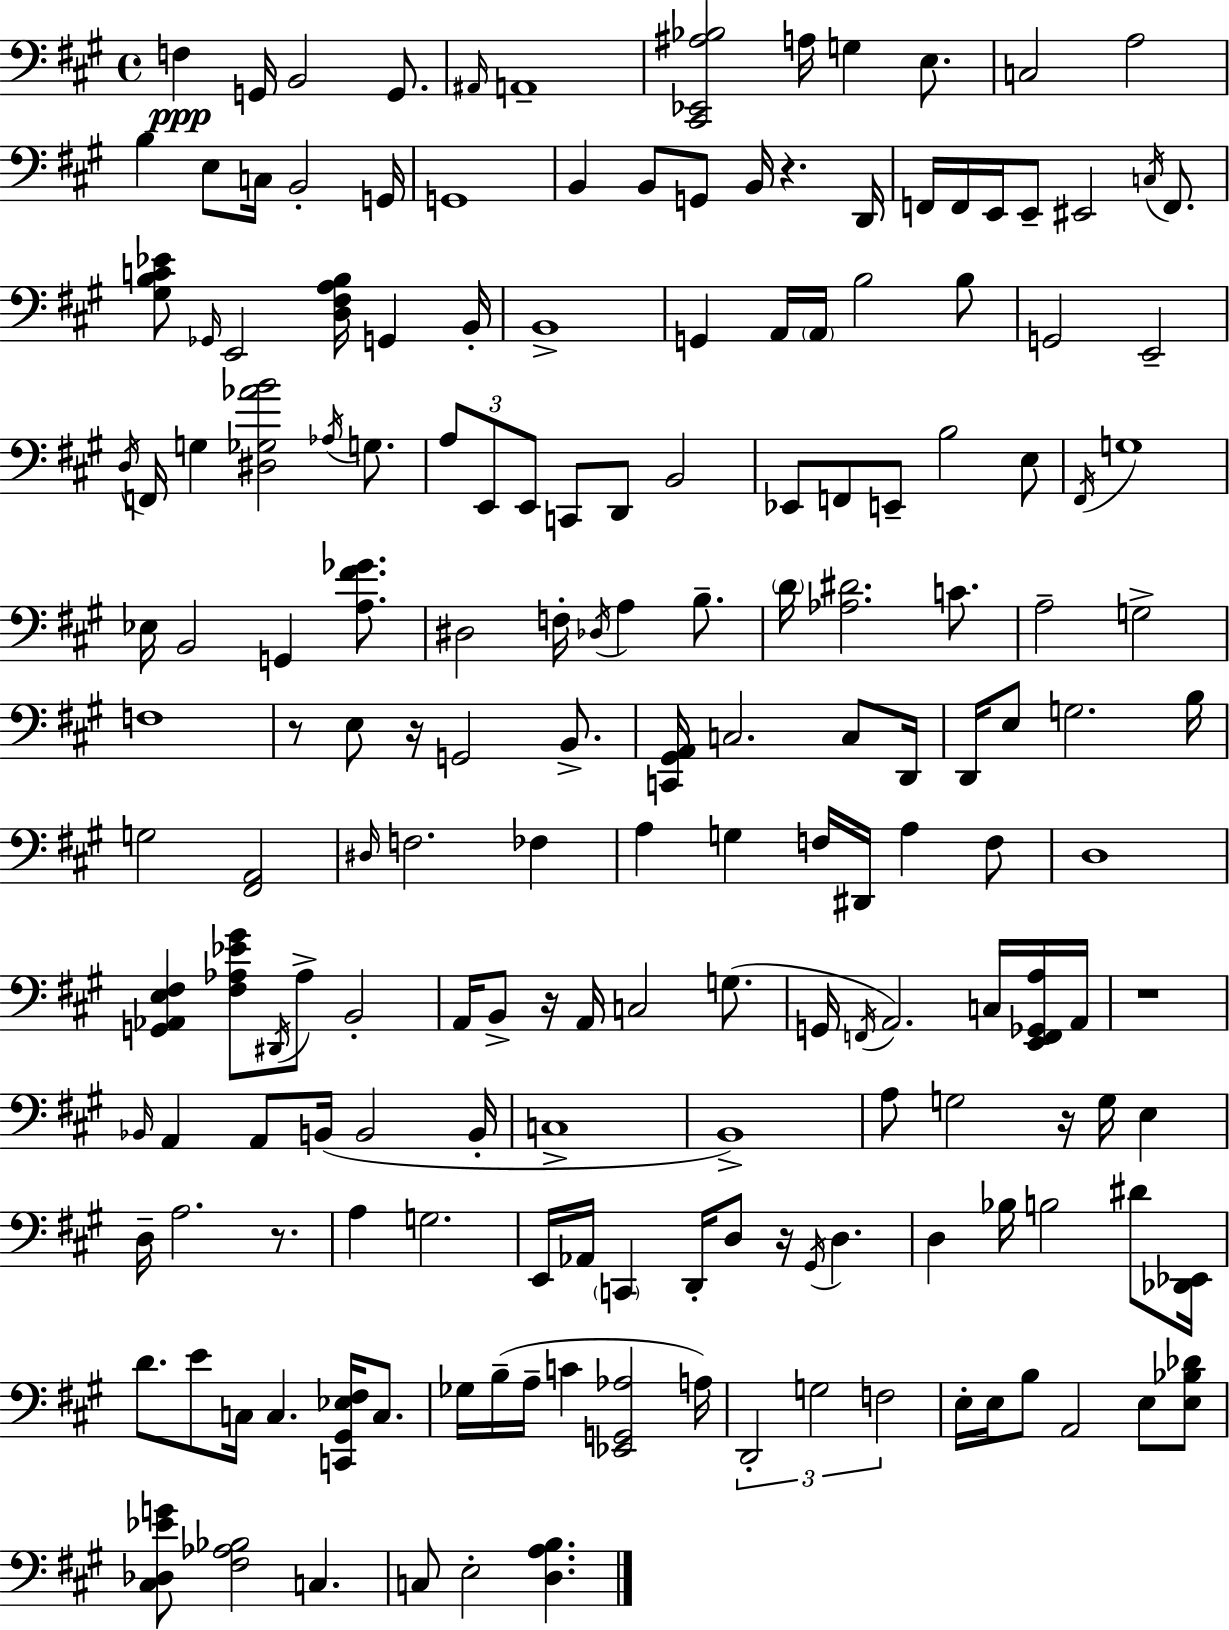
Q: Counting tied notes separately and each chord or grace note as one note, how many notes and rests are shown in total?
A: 180